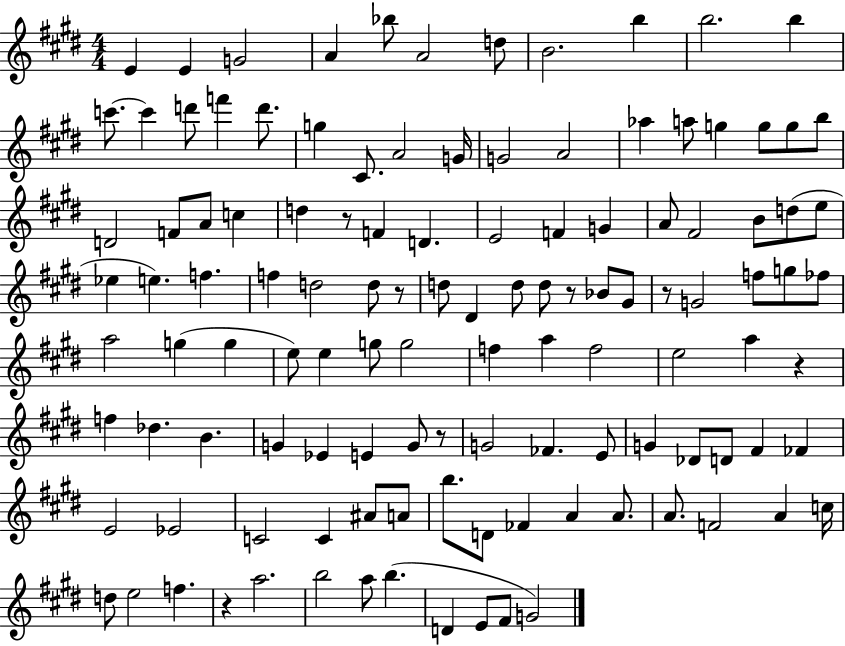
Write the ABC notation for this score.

X:1
T:
M:4/4
L:1/8
K:E
E2 E2 =G4 | A2 _b A4 =d | B6 b2 | b6 b2 |
=c'3/2- =c'2 =d' =f'2 =d'3/2 | =g2 C3/2 A4 =G/2 | =G4 A4 | _a2 =a =g2 =g =g b |
=D4 =F A =c2 | =d2 z =F2 =D3 | E4 =F2 =G2 | A F4 B (=d e |
_e2 =e3) =f3 | =f2 =d4 =d z | =d ^D2 =d =d z _B G | z =G4 =f =g _f |
a4 (=g2 =g2 | e) e2 =g =g4 | =f2 a2 =f4 | e4 a2 z2 |
=f2 _d3 B3 | =G2 _E2 =E2 =G z | =G4 _F3 E | =G2 _D =D F2 _F2 |
E4 _E4 | =C4 =C2 ^A =A | b3/2 =D _F2 A2 A3/2 | A3/2 =F4 A2 =c/2 |
=d e4 =f3 | z2 a6 | b4 a (b3 | =D2 E F =G4) |]